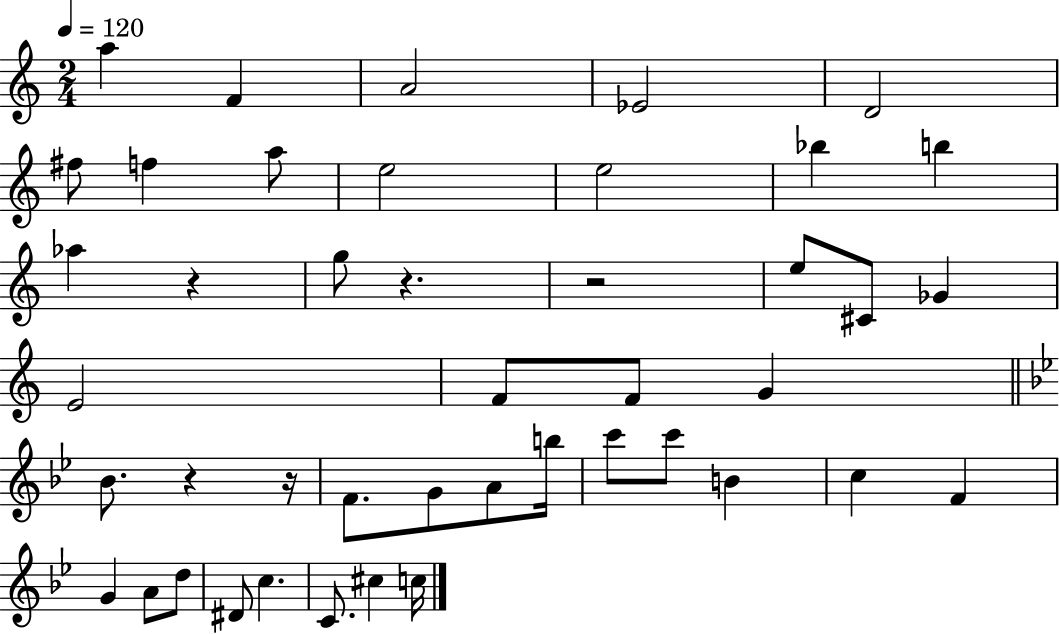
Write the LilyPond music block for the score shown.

{
  \clef treble
  \numericTimeSignature
  \time 2/4
  \key c \major
  \tempo 4 = 120
  a''4 f'4 | a'2 | ees'2 | d'2 | \break fis''8 f''4 a''8 | e''2 | e''2 | bes''4 b''4 | \break aes''4 r4 | g''8 r4. | r2 | e''8 cis'8 ges'4 | \break e'2 | f'8 f'8 g'4 | \bar "||" \break \key bes \major bes'8. r4 r16 | f'8. g'8 a'8 b''16 | c'''8 c'''8 b'4 | c''4 f'4 | \break g'4 a'8 d''8 | dis'8 c''4. | c'8. cis''4 c''16 | \bar "|."
}